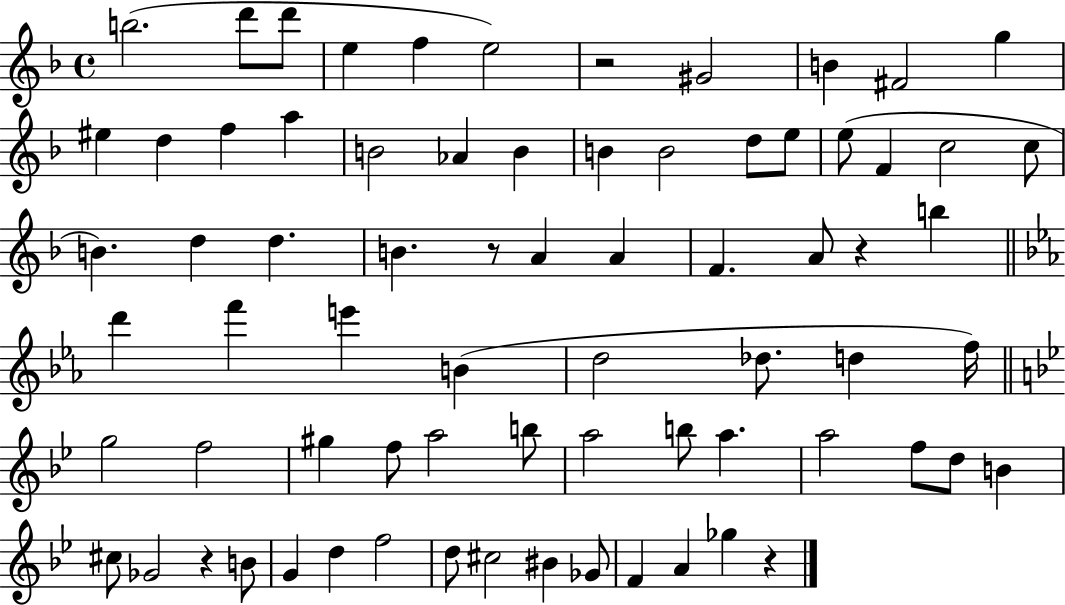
X:1
T:
M:C
L:1/8
K:F
(=b6 d' d' | e2 f2 e4) | z4 ^G4 | =B2 ^F4 g2 |
^e2 d2 f2 a2 | =B4 _A2 =B2 | =B2 =B4 d e | (e F2 c4 c |
=B3) d2 d3 | =B3 z A2 A2 | F3 A z2 =b2 ||
K:Eb
d'2 f'2 =e'2 (=B2 | d4 _d3/2 =d2 f/2) ||
K:Bb
g4 f4 | ^g2 f a4 =b | a4 =b a3 | a4 f d =B2 |
^c _G4 z2 =B | G2 d2 f4 | d ^c4 ^B2 _G | F2 A2 _g2 z2 |]